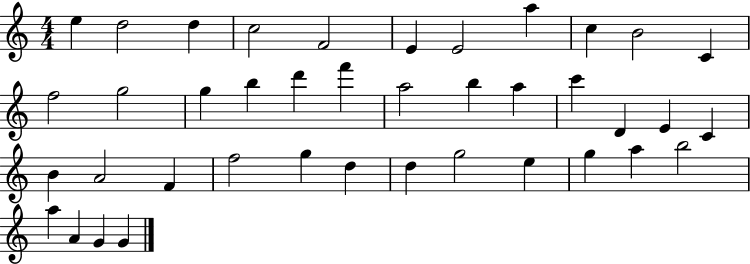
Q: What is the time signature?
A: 4/4